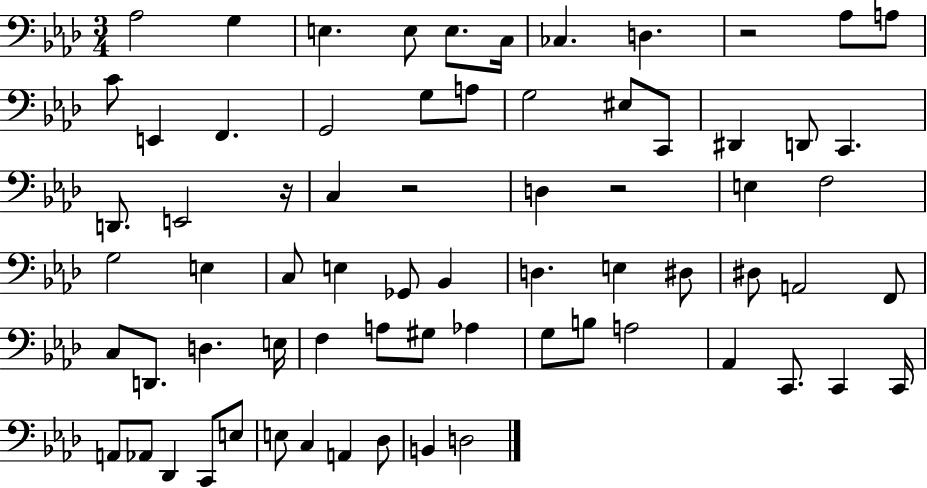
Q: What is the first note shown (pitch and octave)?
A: Ab3